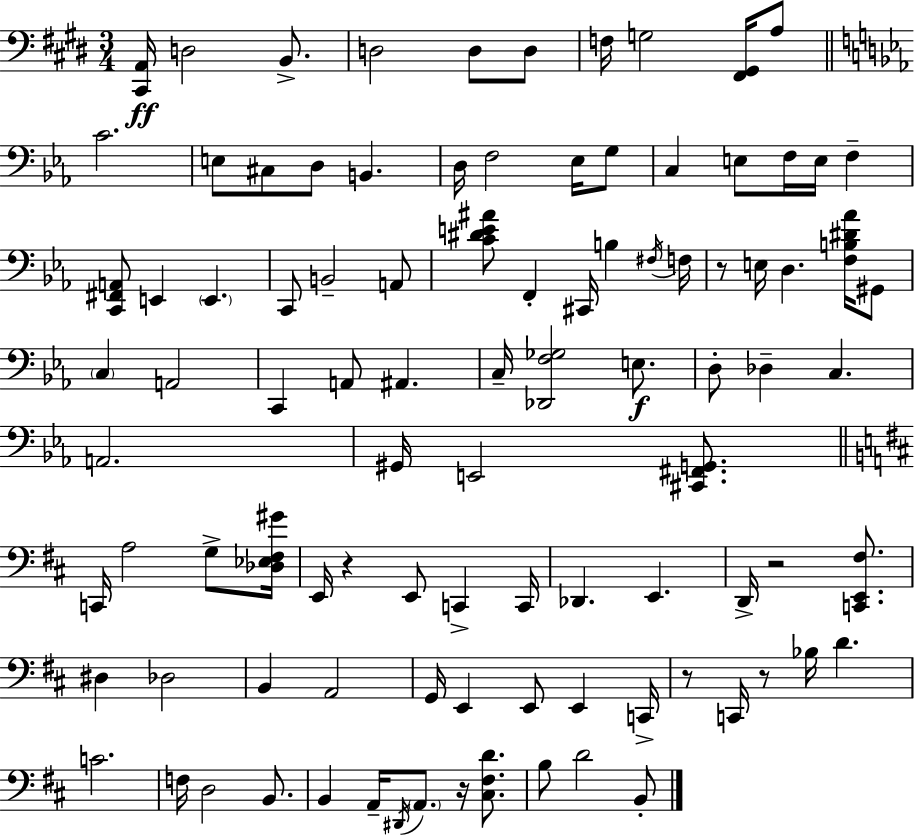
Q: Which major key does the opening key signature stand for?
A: E major